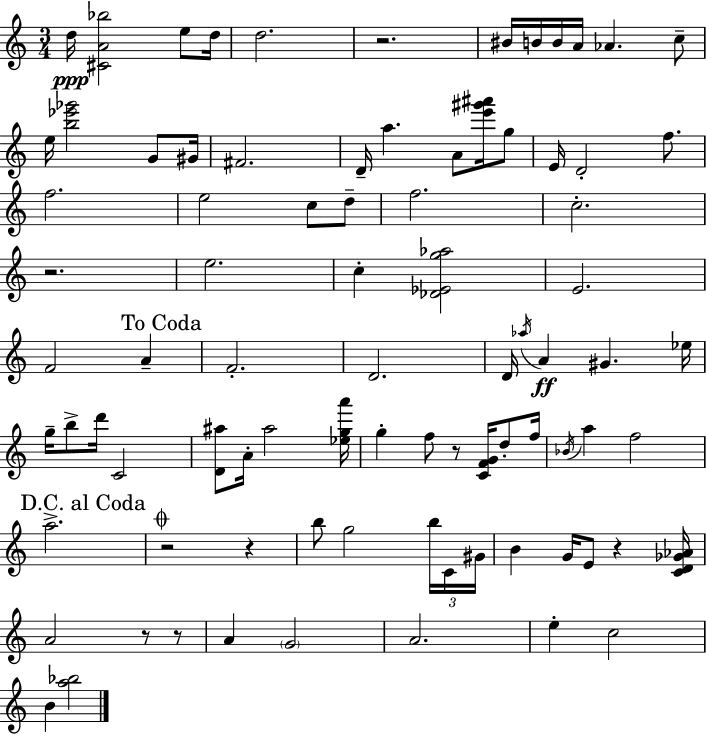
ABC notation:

X:1
T:
M:3/4
L:1/8
K:Am
!ppp!d/2 [^CA_b]4 e d/2 | d6 | z6 | ^B/2 =B/2 =B/2 A/2 _A3 !tenuto!c |
e/2 [b_e'_g']4 =G ^G/2 | ^F6 | !tenuto!D/2 a3 A [e'^g'^a']/2 =g | E/2 .D4 f3/2 |
f6 | e4 c !tenuto!d | f6 | .c6 |
z6 | e6 | .c2 [_D_Eg_a]4 | E6 |
F4 !tenuto!A2 "^To Coda"| .F6 | D6 | D/2 {/_a/2} !ff!=A2 ^G3 _e/2 |
!tenuto!g/2 !accent!b d'/2 C4 | [D^a] .=A/2 ^a4 [_eg=a']/2 | .g2 f z [CFG]/2 .d f/2 | {/_B/2} a2 f4 |
!accent!a6 "^D.C. al Coda"| !coda!z4 z2 | b g4 (3b/2 C/2 ^G/2 | B2 G/2 E z2 [CD_G_A]/2 |
A4 z z | A2 G4 | A6 | .e2 c4 |
B2 [a_b]4 |]